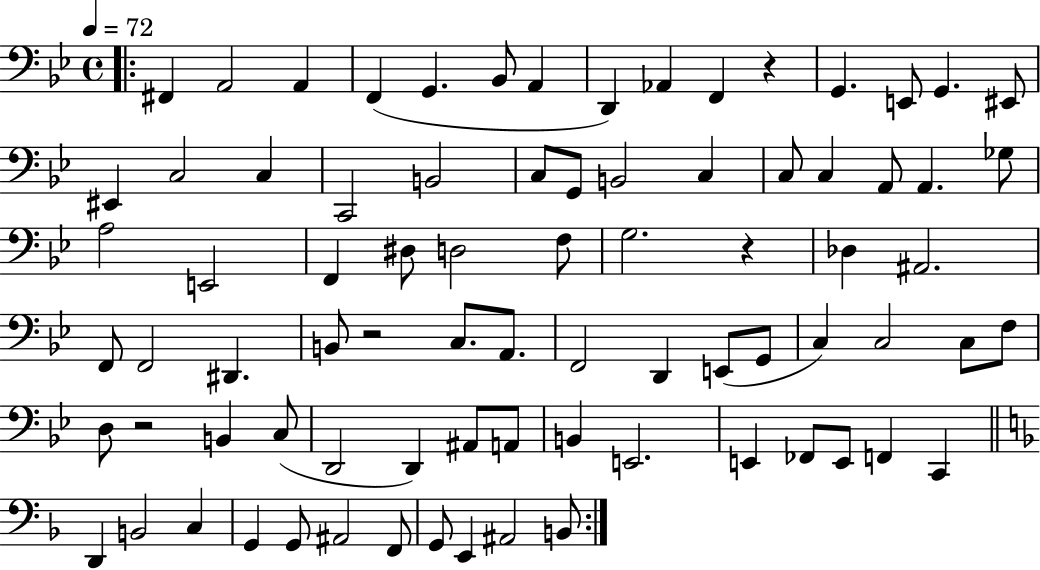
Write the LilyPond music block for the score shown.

{
  \clef bass
  \time 4/4
  \defaultTimeSignature
  \key bes \major
  \tempo 4 = 72
  \repeat volta 2 { \bar ".|:" fis,4 a,2 a,4 | f,4( g,4. bes,8 a,4 | d,4) aes,4 f,4 r4 | g,4. e,8 g,4. eis,8 | \break eis,4 c2 c4 | c,2 b,2 | c8 g,8 b,2 c4 | c8 c4 a,8 a,4. ges8 | \break a2 e,2 | f,4 dis8 d2 f8 | g2. r4 | des4 ais,2. | \break f,8 f,2 dis,4. | b,8 r2 c8. a,8. | f,2 d,4 e,8( g,8 | c4) c2 c8 f8 | \break d8 r2 b,4 c8( | d,2 d,4) ais,8 a,8 | b,4 e,2. | e,4 fes,8 e,8 f,4 c,4 | \break \bar "||" \break \key d \minor d,4 b,2 c4 | g,4 g,8 ais,2 f,8 | g,8 e,4 ais,2 b,8 | }
}